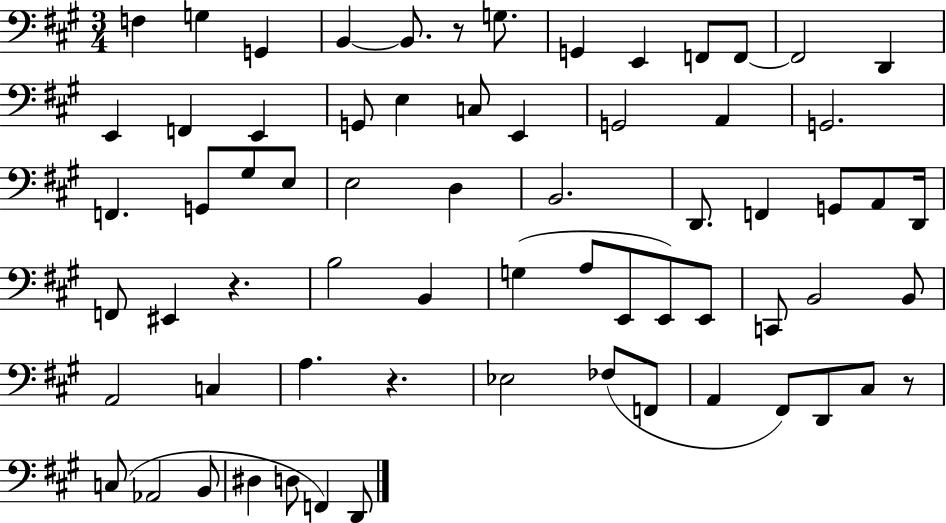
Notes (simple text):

F3/q G3/q G2/q B2/q B2/e. R/e G3/e. G2/q E2/q F2/e F2/e F2/h D2/q E2/q F2/q E2/q G2/e E3/q C3/e E2/q G2/h A2/q G2/h. F2/q. G2/e G#3/e E3/e E3/h D3/q B2/h. D2/e. F2/q G2/e A2/e D2/s F2/e E#2/q R/q. B3/h B2/q G3/q A3/e E2/e E2/e E2/e C2/e B2/h B2/e A2/h C3/q A3/q. R/q. Eb3/h Fb3/e F2/e A2/q F#2/e D2/e C#3/e R/e C3/e Ab2/h B2/e D#3/q D3/e F2/q D2/e